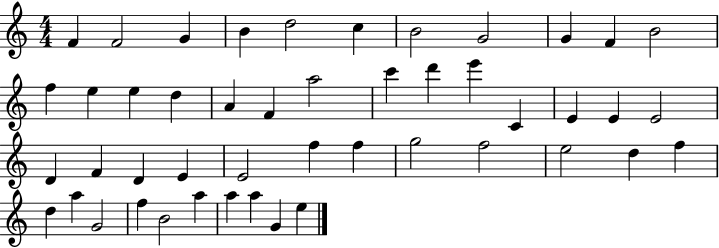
F4/q F4/h G4/q B4/q D5/h C5/q B4/h G4/h G4/q F4/q B4/h F5/q E5/q E5/q D5/q A4/q F4/q A5/h C6/q D6/q E6/q C4/q E4/q E4/q E4/h D4/q F4/q D4/q E4/q E4/h F5/q F5/q G5/h F5/h E5/h D5/q F5/q D5/q A5/q G4/h F5/q B4/h A5/q A5/q A5/q G4/q E5/q